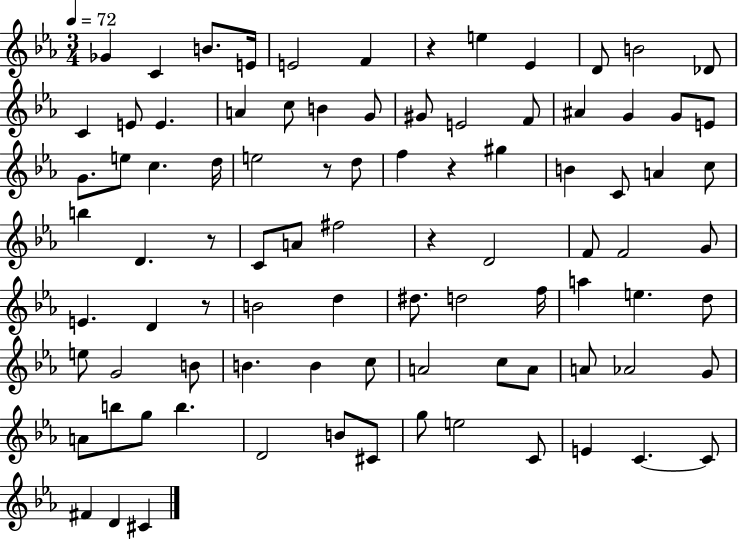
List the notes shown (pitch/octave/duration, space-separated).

Gb4/q C4/q B4/e. E4/s E4/h F4/q R/q E5/q Eb4/q D4/e B4/h Db4/e C4/q E4/e E4/q. A4/q C5/e B4/q G4/e G#4/e E4/h F4/e A#4/q G4/q G4/e E4/e G4/e. E5/e C5/q. D5/s E5/h R/e D5/e F5/q R/q G#5/q B4/q C4/e A4/q C5/e B5/q D4/q. R/e C4/e A4/e F#5/h R/q D4/h F4/e F4/h G4/e E4/q. D4/q R/e B4/h D5/q D#5/e. D5/h F5/s A5/q E5/q. D5/e E5/e G4/h B4/e B4/q. B4/q C5/e A4/h C5/e A4/e A4/e Ab4/h G4/e A4/e B5/e G5/e B5/q. D4/h B4/e C#4/e G5/e E5/h C4/e E4/q C4/q. C4/e F#4/q D4/q C#4/q